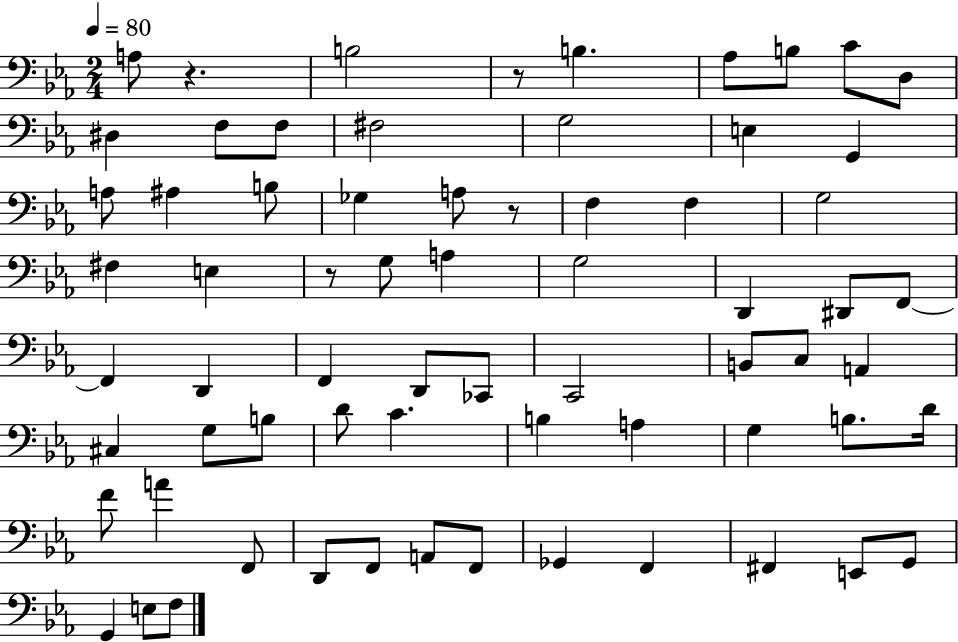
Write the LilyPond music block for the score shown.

{
  \clef bass
  \numericTimeSignature
  \time 2/4
  \key ees \major
  \tempo 4 = 80
  a8 r4. | b2 | r8 b4. | aes8 b8 c'8 d8 | \break dis4 f8 f8 | fis2 | g2 | e4 g,4 | \break a8 ais4 b8 | ges4 a8 r8 | f4 f4 | g2 | \break fis4 e4 | r8 g8 a4 | g2 | d,4 dis,8 f,8~ | \break f,4 d,4 | f,4 d,8 ces,8 | c,2 | b,8 c8 a,4 | \break cis4 g8 b8 | d'8 c'4. | b4 a4 | g4 b8. d'16 | \break f'8 a'4 f,8 | d,8 f,8 a,8 f,8 | ges,4 f,4 | fis,4 e,8 g,8 | \break g,4 e8 f8 | \bar "|."
}